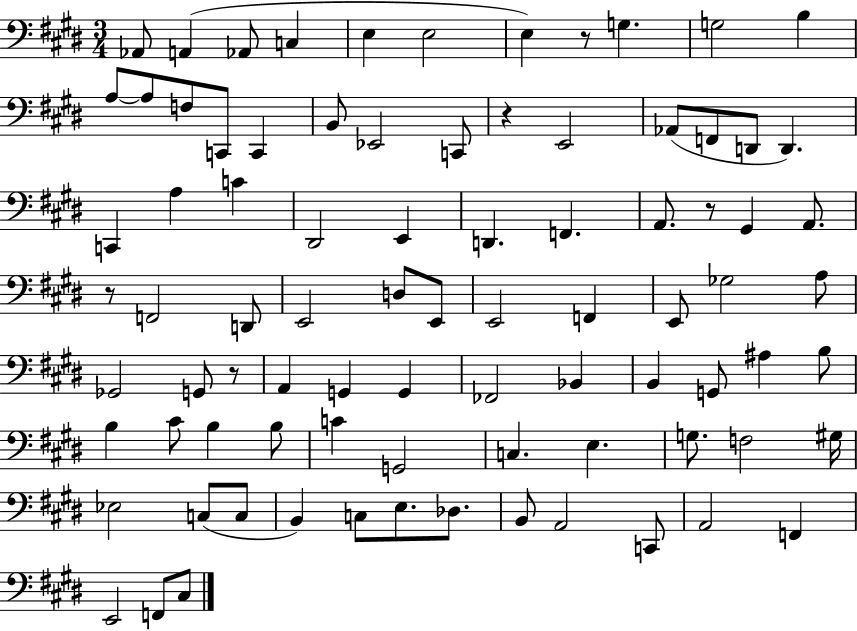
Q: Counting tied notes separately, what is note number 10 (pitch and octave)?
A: B3